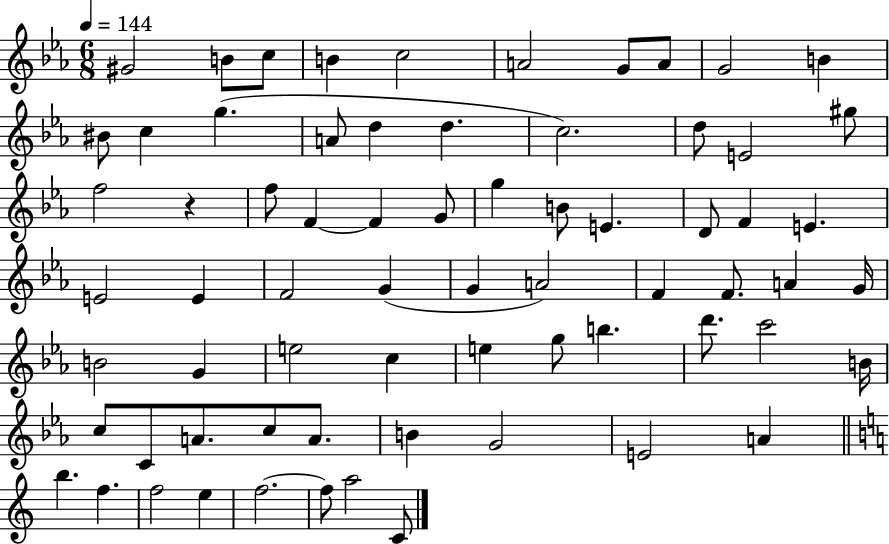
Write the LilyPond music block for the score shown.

{
  \clef treble
  \numericTimeSignature
  \time 6/8
  \key ees \major
  \tempo 4 = 144
  gis'2 b'8 c''8 | b'4 c''2 | a'2 g'8 a'8 | g'2 b'4 | \break bis'8 c''4 g''4.( | a'8 d''4 d''4. | c''2.) | d''8 e'2 gis''8 | \break f''2 r4 | f''8 f'4~ f'4 g'8 | g''4 b'8 e'4. | d'8 f'4 e'4. | \break e'2 e'4 | f'2 g'4( | g'4 a'2) | f'4 f'8. a'4 g'16 | \break b'2 g'4 | e''2 c''4 | e''4 g''8 b''4. | d'''8. c'''2 b'16 | \break c''8 c'8 a'8. c''8 a'8. | b'4 g'2 | e'2 a'4 | \bar "||" \break \key c \major b''4. f''4. | f''2 e''4 | f''2.~ | f''8 a''2 c'8 | \break \bar "|."
}